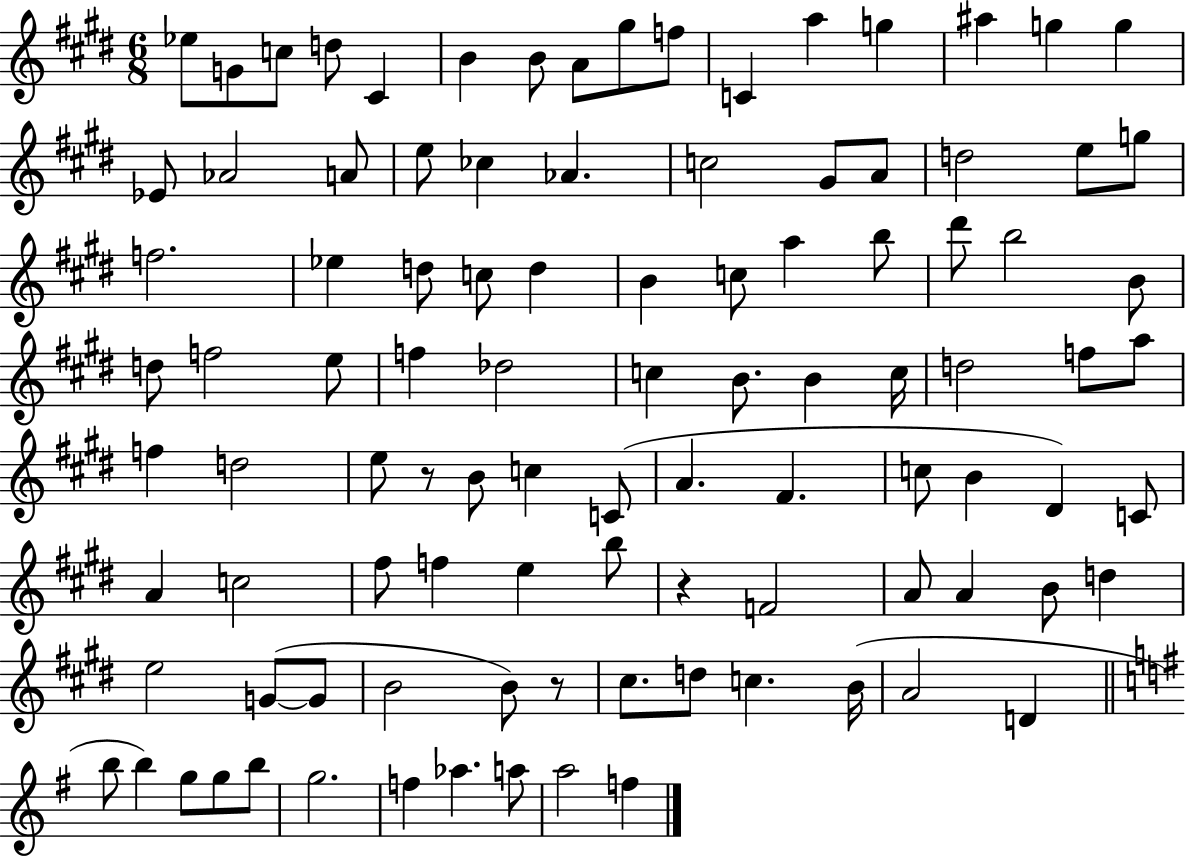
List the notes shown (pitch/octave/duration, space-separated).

Eb5/e G4/e C5/e D5/e C#4/q B4/q B4/e A4/e G#5/e F5/e C4/q A5/q G5/q A#5/q G5/q G5/q Eb4/e Ab4/h A4/e E5/e Cb5/q Ab4/q. C5/h G#4/e A4/e D5/h E5/e G5/e F5/h. Eb5/q D5/e C5/e D5/q B4/q C5/e A5/q B5/e D#6/e B5/h B4/e D5/e F5/h E5/e F5/q Db5/h C5/q B4/e. B4/q C5/s D5/h F5/e A5/e F5/q D5/h E5/e R/e B4/e C5/q C4/e A4/q. F#4/q. C5/e B4/q D#4/q C4/e A4/q C5/h F#5/e F5/q E5/q B5/e R/q F4/h A4/e A4/q B4/e D5/q E5/h G4/e G4/e B4/h B4/e R/e C#5/e. D5/e C5/q. B4/s A4/h D4/q B5/e B5/q G5/e G5/e B5/e G5/h. F5/q Ab5/q. A5/e A5/h F5/q